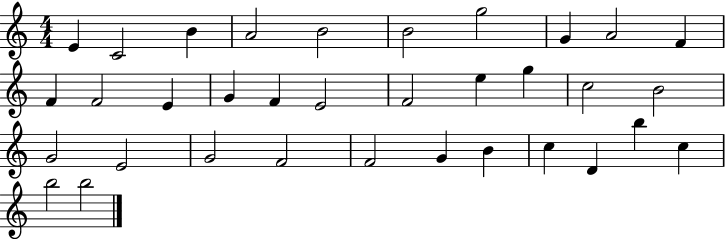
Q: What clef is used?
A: treble